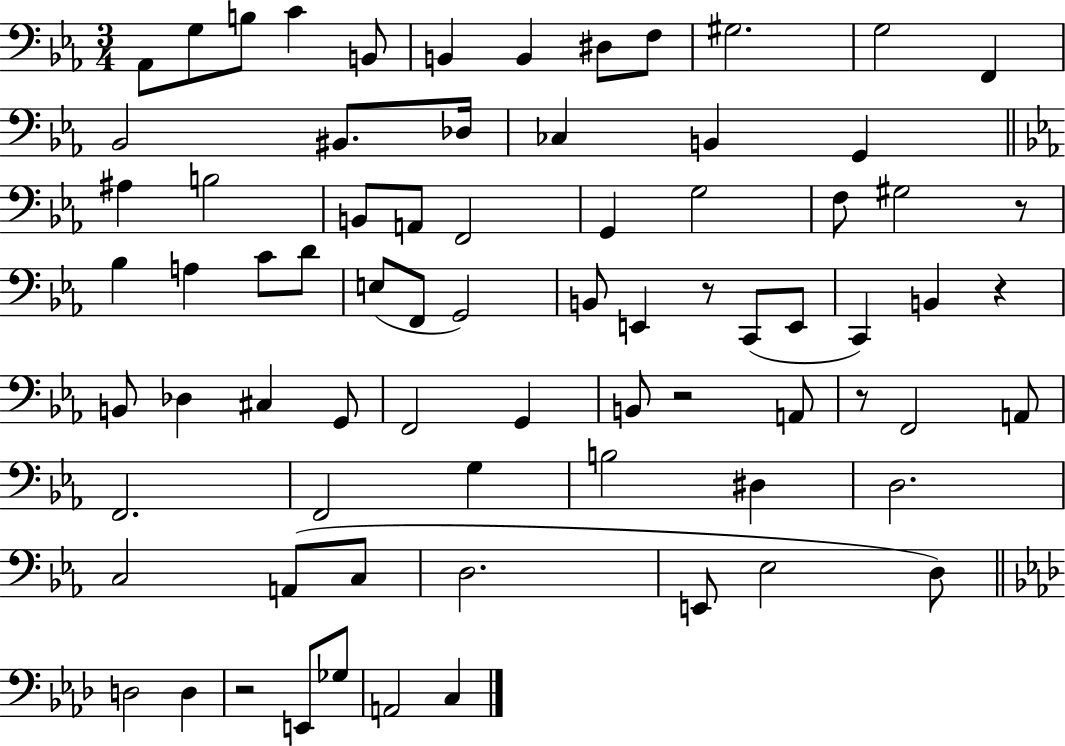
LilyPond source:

{
  \clef bass
  \numericTimeSignature
  \time 3/4
  \key ees \major
  aes,8 g8 b8 c'4 b,8 | b,4 b,4 dis8 f8 | gis2. | g2 f,4 | \break bes,2 bis,8. des16 | ces4 b,4 g,4 | \bar "||" \break \key ees \major ais4 b2 | b,8 a,8 f,2 | g,4 g2 | f8 gis2 r8 | \break bes4 a4 c'8 d'8 | e8( f,8 g,2) | b,8 e,4 r8 c,8( e,8 | c,4) b,4 r4 | \break b,8 des4 cis4 g,8 | f,2 g,4 | b,8 r2 a,8 | r8 f,2 a,8 | \break f,2. | f,2 g4 | b2 dis4 | d2. | \break c2 a,8( c8 | d2. | e,8 ees2 d8) | \bar "||" \break \key aes \major d2 d4 | r2 e,8 ges8 | a,2 c4 | \bar "|."
}